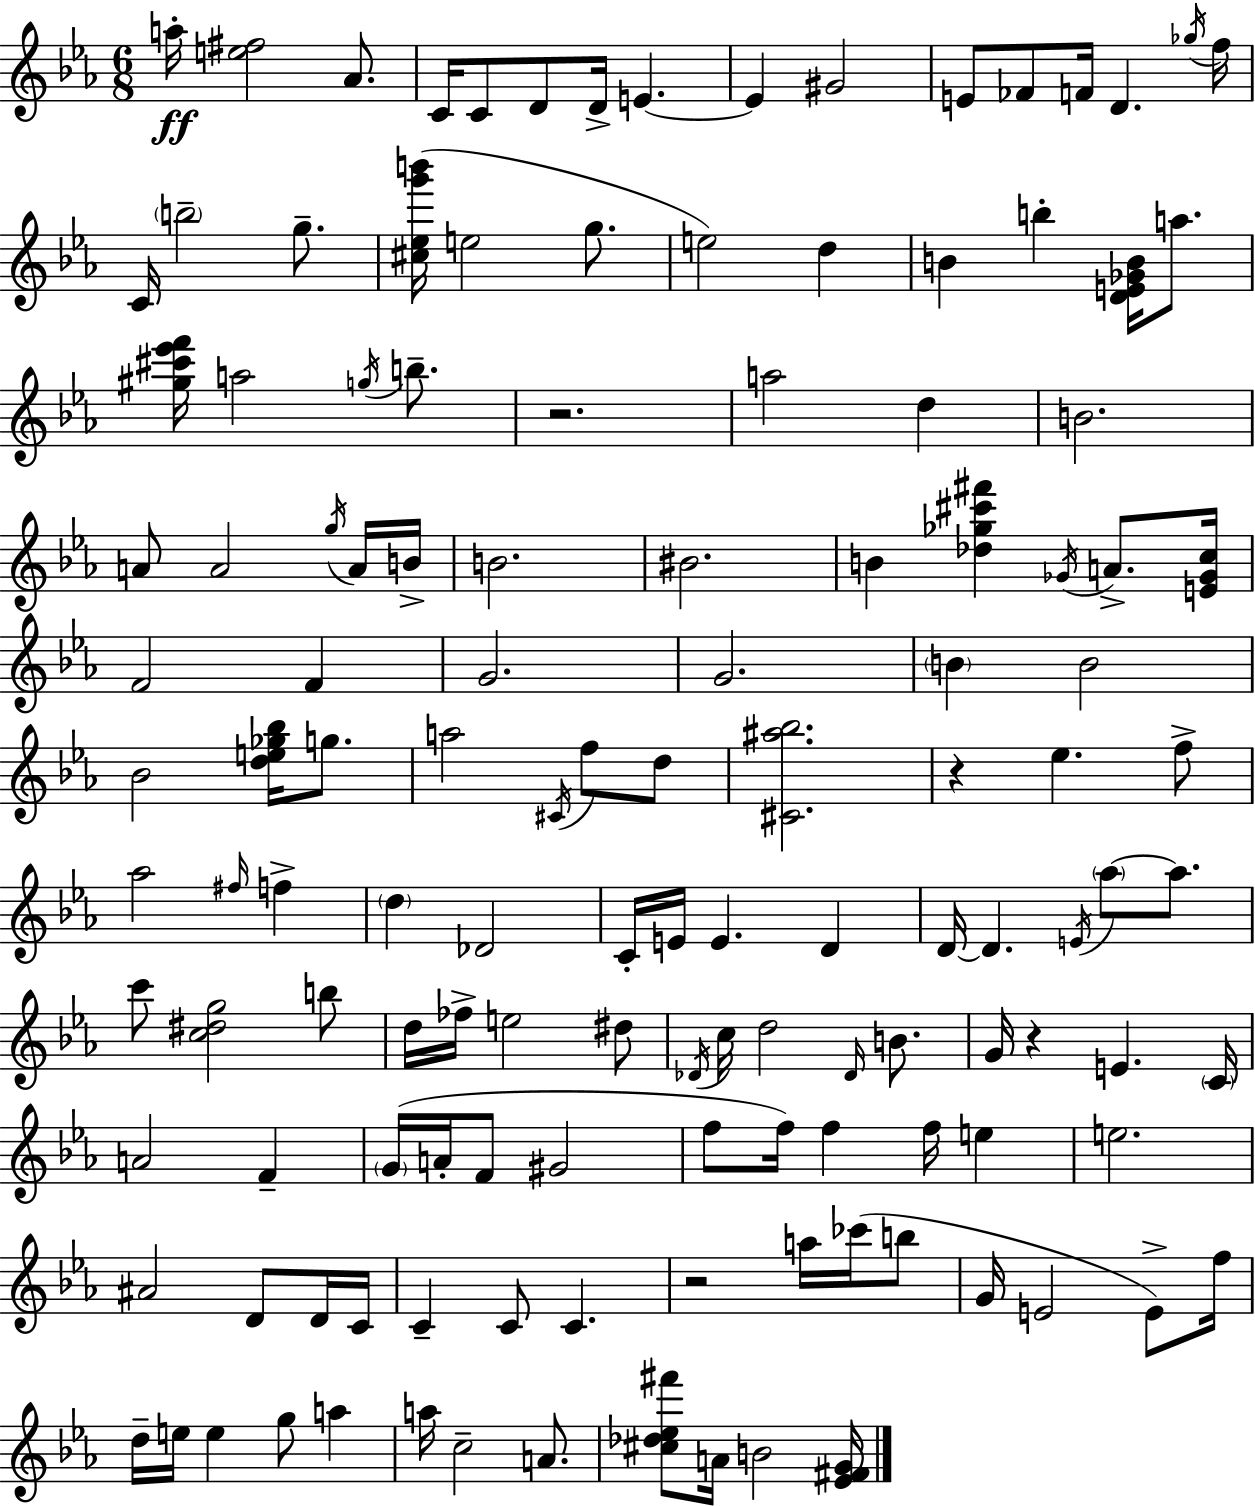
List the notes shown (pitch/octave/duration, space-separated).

A5/s [E5,F#5]/h Ab4/e. C4/s C4/e D4/e D4/s E4/q. E4/q G#4/h E4/e Fb4/e F4/s D4/q. {Gb5/s} F5/s C4/s B5/h G5/e. [C#5,Eb5,G6,B6]/s E5/h G5/e. E5/h D5/q B4/q B5/q [D4,E4,Gb4,B4]/s A5/e. [G#5,C#6,Eb6,F6]/s A5/h {G5/s} B5/e. R/h. A5/h D5/q B4/h. A4/e A4/h {G5/s} A4/s B4/s B4/h. B#4/h. B4/q [Db5,Gb5,C#6,F#6]/q {Gb4/s} A4/e. [E4,Gb4,C5]/s F4/h F4/q G4/h. G4/h. B4/q B4/h Bb4/h [D5,E5,Gb5,Bb5]/s G5/e. A5/h {C#4/s} F5/e D5/e [C#4,A#5,Bb5]/h. R/q Eb5/q. F5/e Ab5/h {F#5/s} F5/q D5/q Db4/h C4/s E4/s E4/q. D4/q D4/s D4/q. {E4/s} Ab5/e Ab5/e. C6/e [C5,D#5,G5]/h B5/e D5/s Fb5/s E5/h D#5/e {Db4/s} C5/s D5/h {Db4/s} B4/e. G4/s R/q E4/q. C4/s A4/h F4/q G4/s A4/s F4/e G#4/h F5/e F5/s F5/q F5/s E5/q E5/h. A#4/h D4/e D4/s C4/s C4/q C4/e C4/q. R/h A5/s Cb6/s B5/e G4/s E4/h E4/e F5/s D5/s E5/s E5/q G5/e A5/q A5/s C5/h A4/e. [C#5,Db5,Eb5,F#6]/e A4/s B4/h [Eb4,F#4,G4]/s